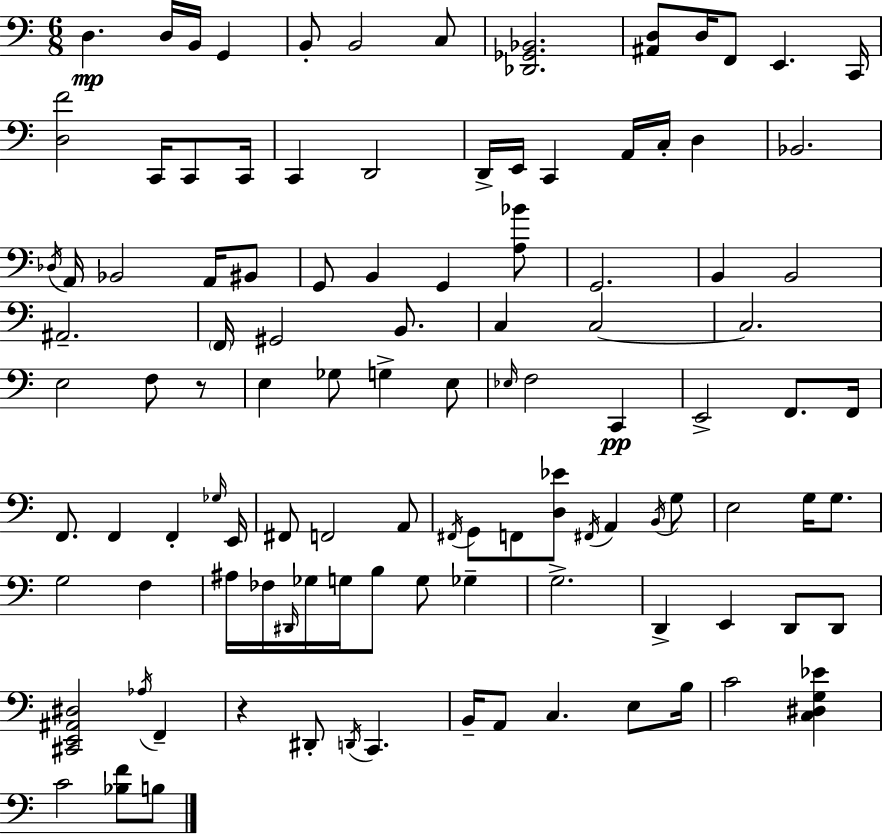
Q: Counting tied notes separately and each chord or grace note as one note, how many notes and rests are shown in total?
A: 109